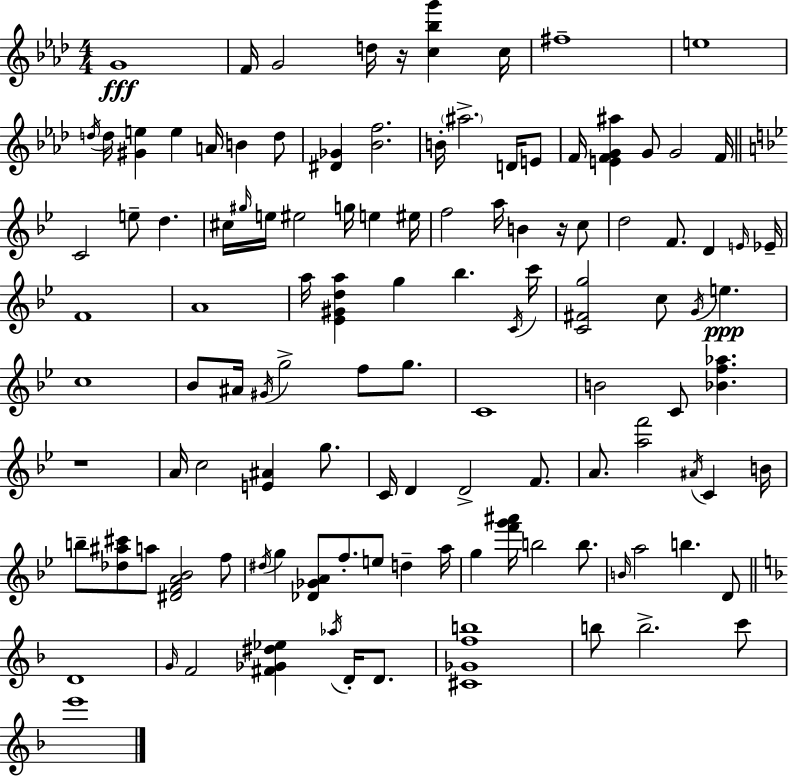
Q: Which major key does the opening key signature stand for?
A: Ab major